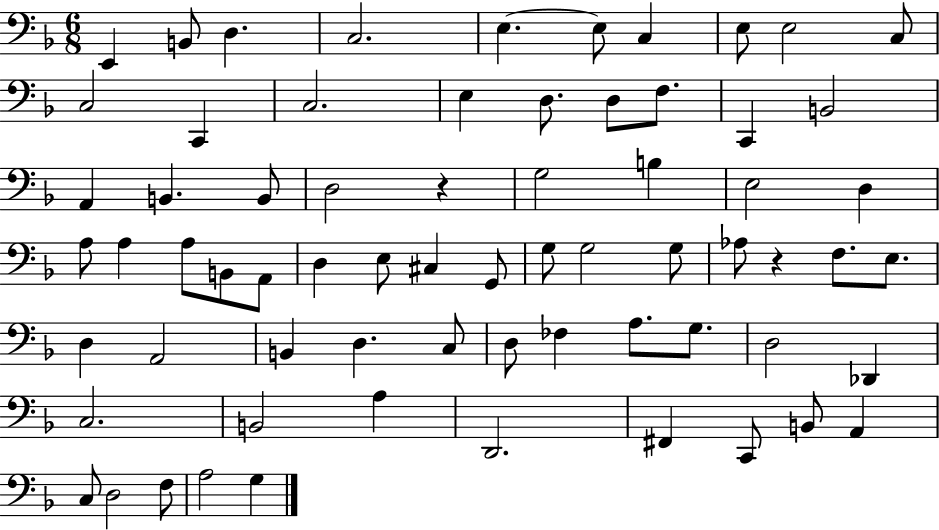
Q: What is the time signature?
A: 6/8